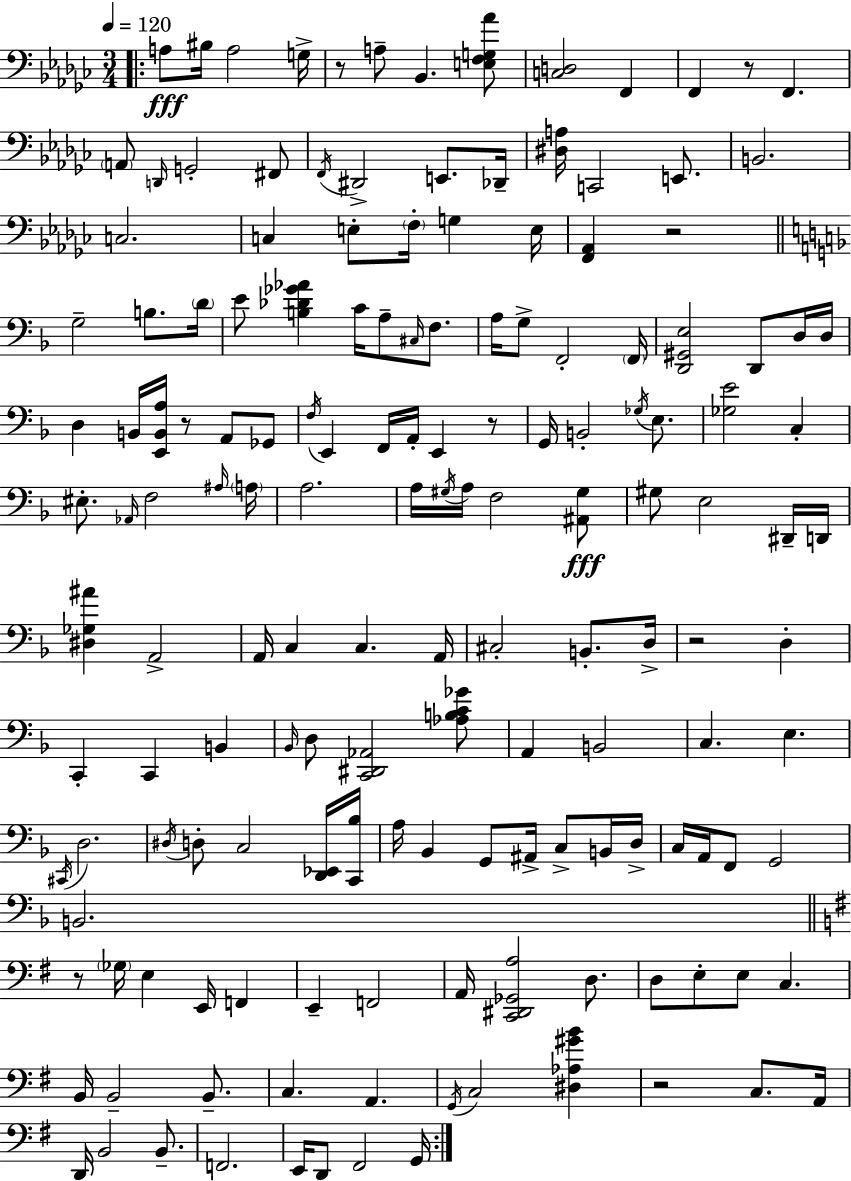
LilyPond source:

{
  \clef bass
  \numericTimeSignature
  \time 3/4
  \key ees \minor
  \tempo 4 = 120
  \repeat volta 2 { \bar ".|:" a8\fff bis16 a2 g16-> | r8 a8-- bes,4. <e f g aes'>8 | <c d>2 f,4 | f,4 r8 f,4. | \break \parenthesize a,8 \grace { d,16 } g,2-. fis,8 | \acciaccatura { f,16 } dis,2-> e,8. des,16-- | <dis a>16 c,2 e,8. | b,2. | \break c2. | c4 e8-. \parenthesize f16-. g4 e16 | <f, aes,>4 r2 | \bar "||" \break \key d \minor g2-- b8. \parenthesize d'16 | e'8 <b des' ges' aes'>4 c'16 a8-- \grace { cis16 } f8. | a16 g8-> f,2-. \parenthesize f,16 | <d, gis, e>2 d,8 d16 d16 | \break d4 b,16 <e, b, a>16 r8 a,8 ges,8 | \acciaccatura { f16 } e,4 f,16 a,16-. e,4 r8 | g,16 b,2-. \acciaccatura { ges16 } e8. | <ges e'>2 c4-. | \break eis8.-. \grace { aes,16 } f2 \grace { ais16 } \parenthesize a16 | a2. | a16 \acciaccatura { gis16 } a16 f2 <ais, gis>8\fff | gis8 e2 dis,16-- d,16 | \break <dis ges ais'>4 a,2-> | a,16 c4 c4. a,16 | cis2-. b,8.-. d16-> | r2 d4-. | \break c,4-. c,4 b,4 | \grace { bes,16 } d8 <c, dis, aes,>2 <aes b c' ges'>8 | a,4 b,2 | c4. e4. | \break \acciaccatura { cis,16 } d2. | \acciaccatura { dis16 } d8-. c2 <d, ees,>16 <c, bes>16 | a16 bes,4 g,8 ais,16-> c8-> b,16 d16-> | c16 a,16 f,8 g,2 | \break b,2. | \bar "||" \break \key g \major r8 \parenthesize ges16 e4 e,16 f,4 | e,4-- f,2 | a,16 <c, dis, ges, a>2 d8. | d8 e8-. e8 c4. | \break b,16 b,2-- b,8.-- | c4. a,4. | \acciaccatura { g,16 } c2 <dis aes gis' b'>4 | r2 c8. a,16 | \break d,16 b,2 b,8.-- | f,2. | e,16 d,8 fis,2 g,16 | }
}